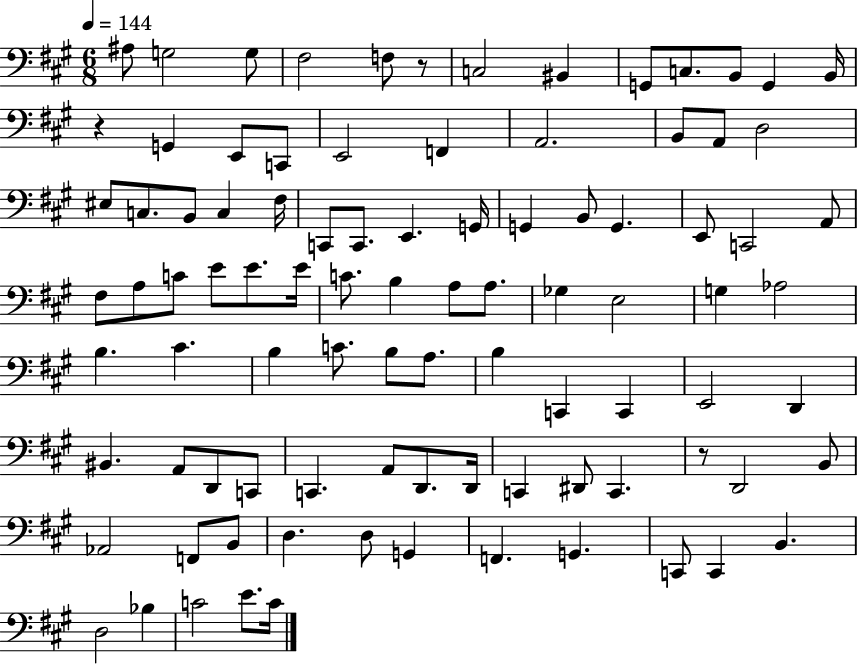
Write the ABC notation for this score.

X:1
T:
M:6/8
L:1/8
Q:1/4=144
K:A clef=bass
^A, =G,4 =G, | F,4 =F, z | =C,4 ^B,,2 | =G,, =C,3/2 B,, =G,,2 B,,/2 |
z2 =G,,2 E,, =C,, | E,,4 =F,,2 | A,,6 | B,, A,, D,4 |
^E, =C,3/2 B,, =C,2 F,/2 | =C,, =C,,3/2 E,,3 =G,,/2 | =G,,2 B,, =G,,3 | E,, =C,,4 A,, |
F, A, =C E E3/2 E/2 | =C3/2 B,2 A, A,3/2 | _G,2 E,4 | =G,2 _A,4 |
B,3 C3 | B,2 =C3/2 B, A,3/2 | B,2 =C,,2 =C,,2 | E,,4 D,,2 |
^B,,3 A,, D,, =C,, | =C,,3 A,, D,,3/2 D,,/2 | =C,,2 ^D,, =C,,3 | z D,,4 B,, |
_A,,4 =F,, B,, | D,3 D, =G,,2 | =F,,3 =G,,3 | =C,, =C,,2 B,,3 |
D,4 _B,2 | =C4 E3/2 =C/2 |]